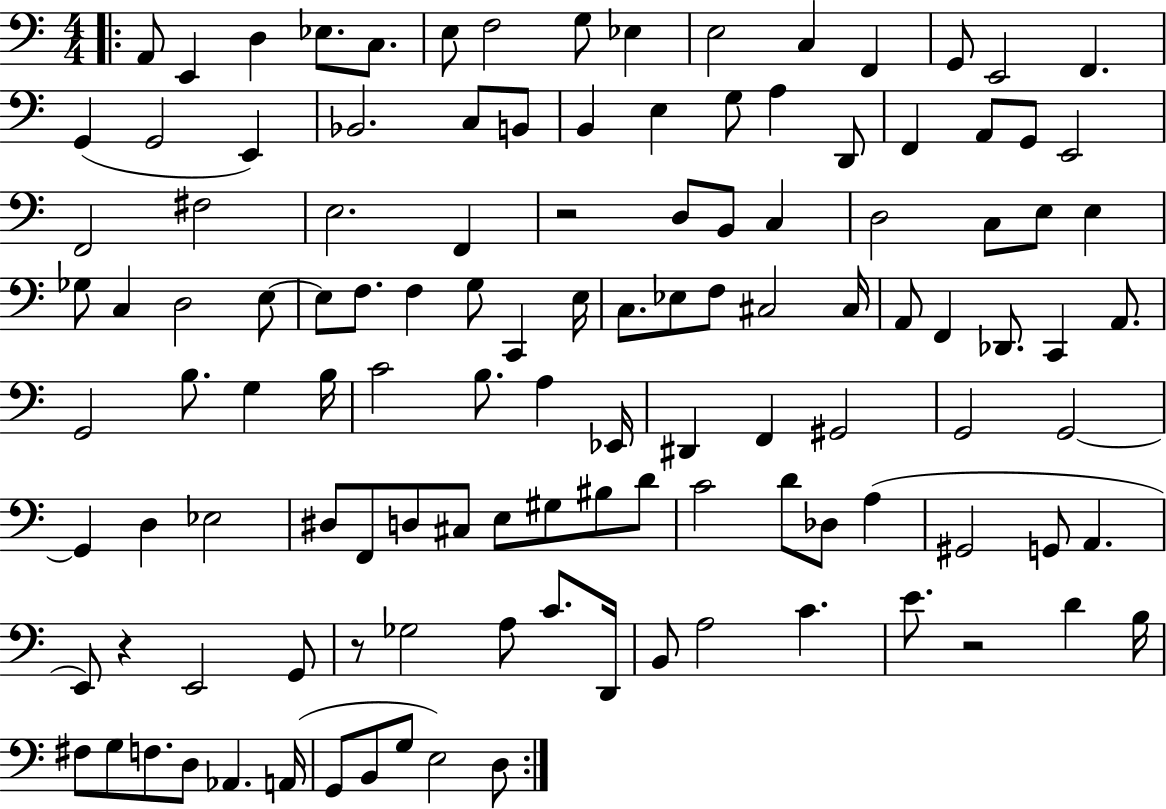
A2/e E2/q D3/q Eb3/e. C3/e. E3/e F3/h G3/e Eb3/q E3/h C3/q F2/q G2/e E2/h F2/q. G2/q G2/h E2/q Bb2/h. C3/e B2/e B2/q E3/q G3/e A3/q D2/e F2/q A2/e G2/e E2/h F2/h F#3/h E3/h. F2/q R/h D3/e B2/e C3/q D3/h C3/e E3/e E3/q Gb3/e C3/q D3/h E3/e E3/e F3/e. F3/q G3/e C2/q E3/s C3/e. Eb3/e F3/e C#3/h C#3/s A2/e F2/q Db2/e. C2/q A2/e. G2/h B3/e. G3/q B3/s C4/h B3/e. A3/q Eb2/s D#2/q F2/q G#2/h G2/h G2/h G2/q D3/q Eb3/h D#3/e F2/e D3/e C#3/e E3/e G#3/e B#3/e D4/e C4/h D4/e Db3/e A3/q G#2/h G2/e A2/q. E2/e R/q E2/h G2/e R/e Gb3/h A3/e C4/e. D2/s B2/e A3/h C4/q. E4/e. R/h D4/q B3/s F#3/e G3/e F3/e. D3/e Ab2/q. A2/s G2/e B2/e G3/e E3/h D3/e